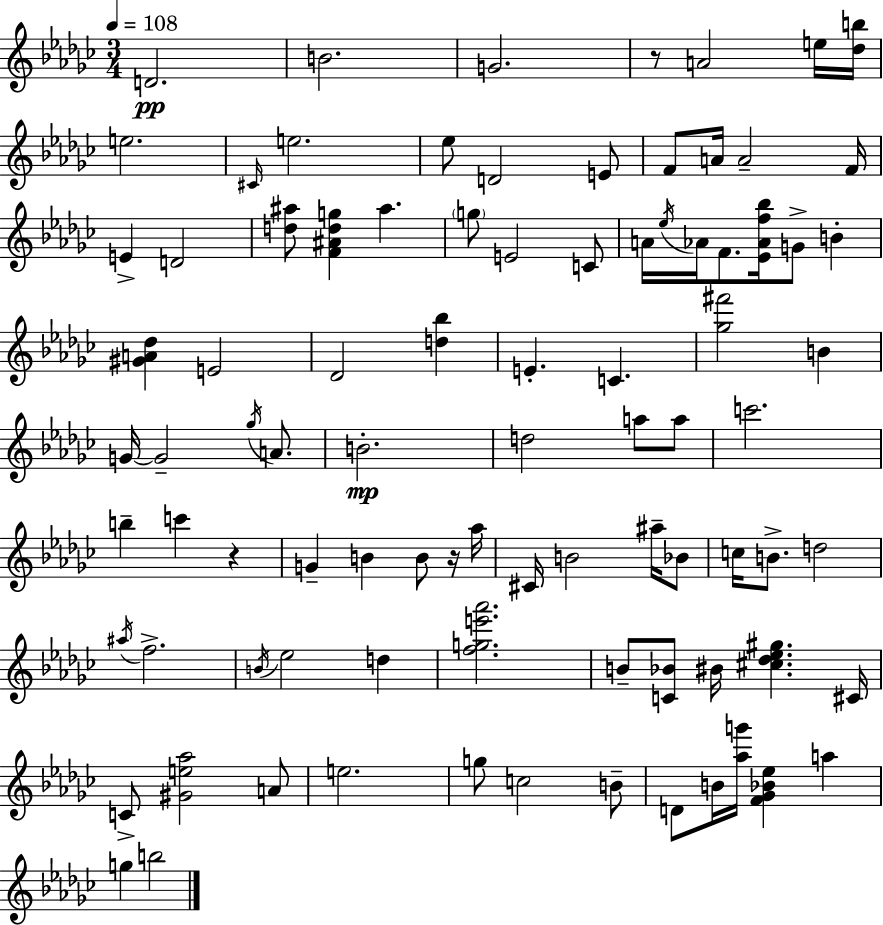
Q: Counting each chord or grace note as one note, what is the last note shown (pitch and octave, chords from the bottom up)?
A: B5